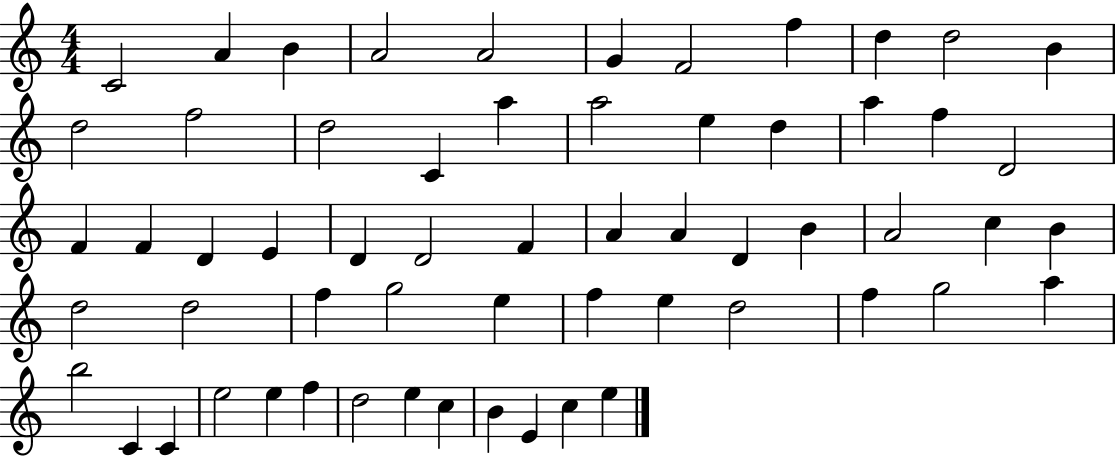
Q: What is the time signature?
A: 4/4